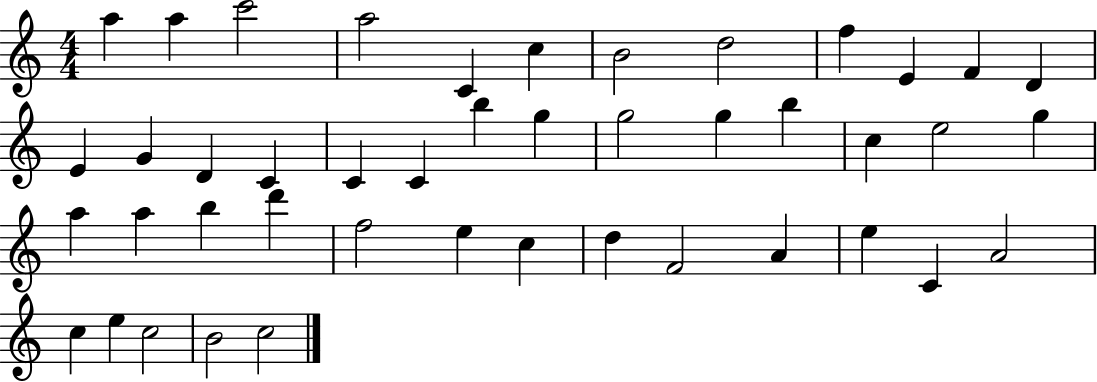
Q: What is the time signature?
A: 4/4